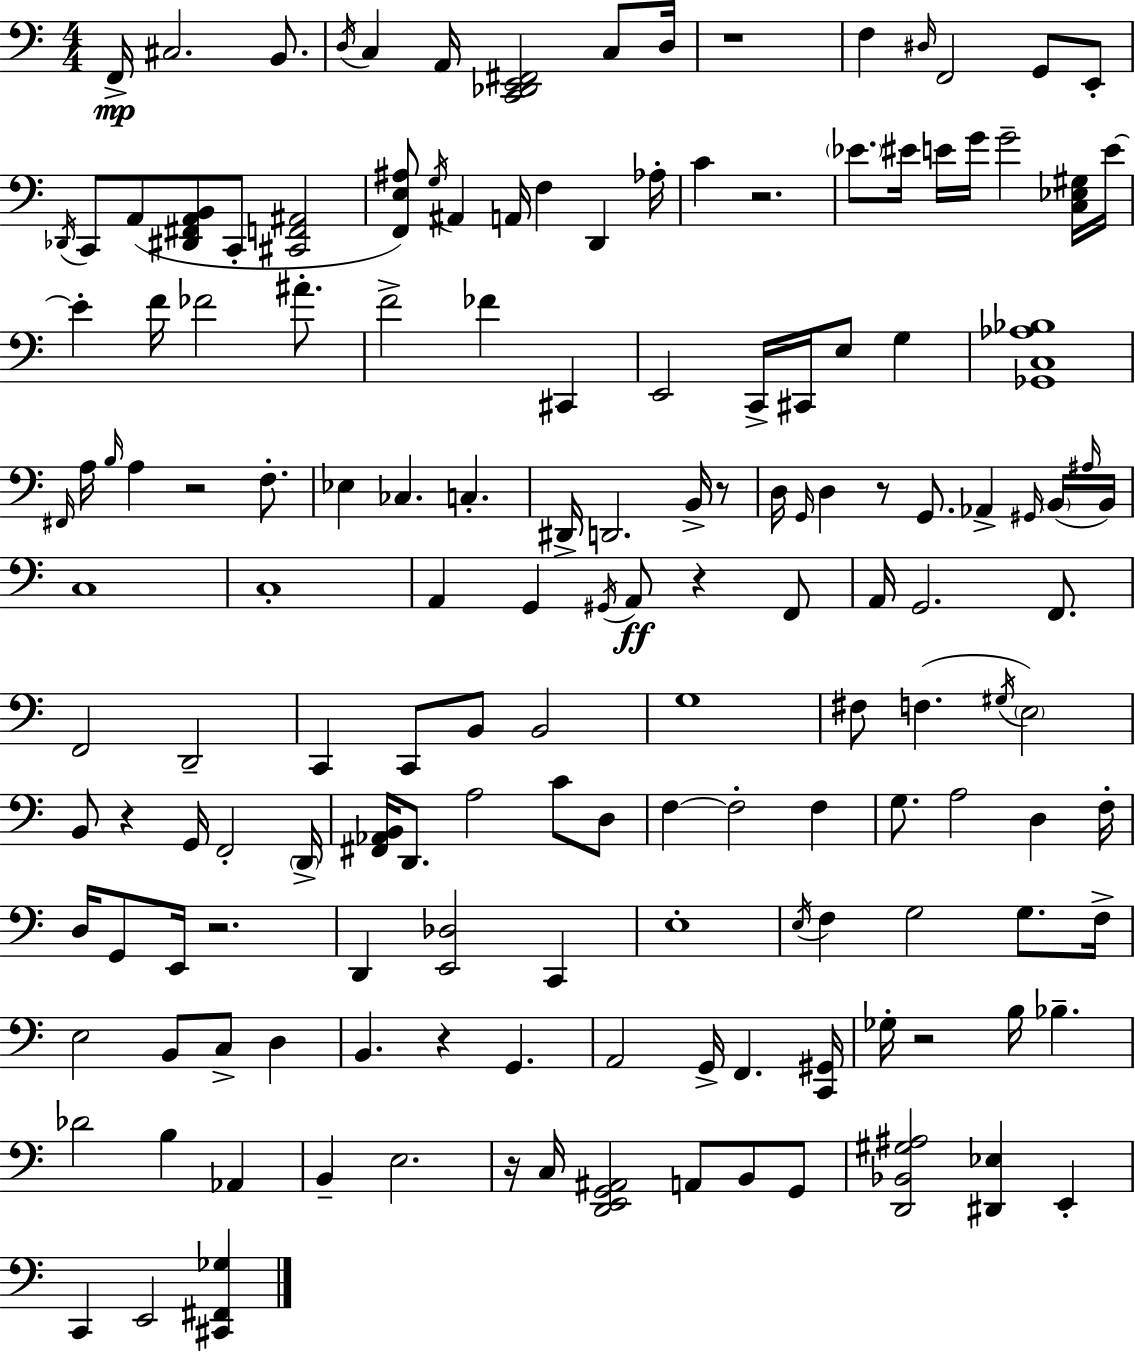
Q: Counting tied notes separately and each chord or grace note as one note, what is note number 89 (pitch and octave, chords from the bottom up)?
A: E3